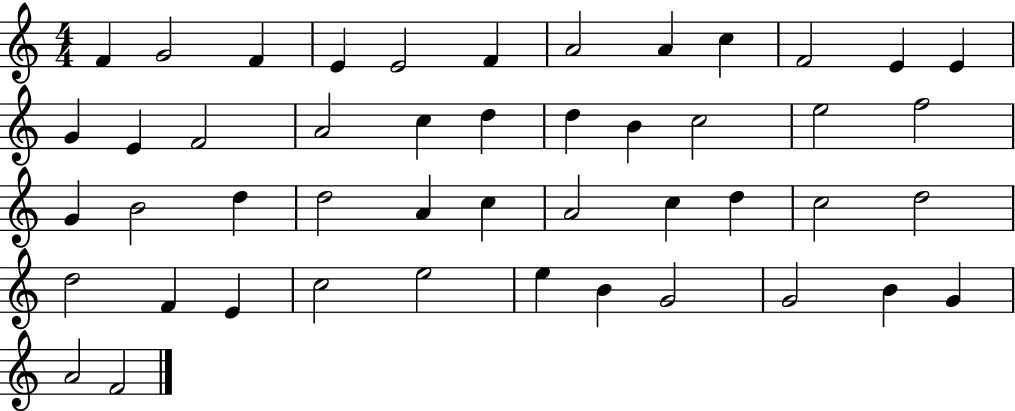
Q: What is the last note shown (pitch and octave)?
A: F4